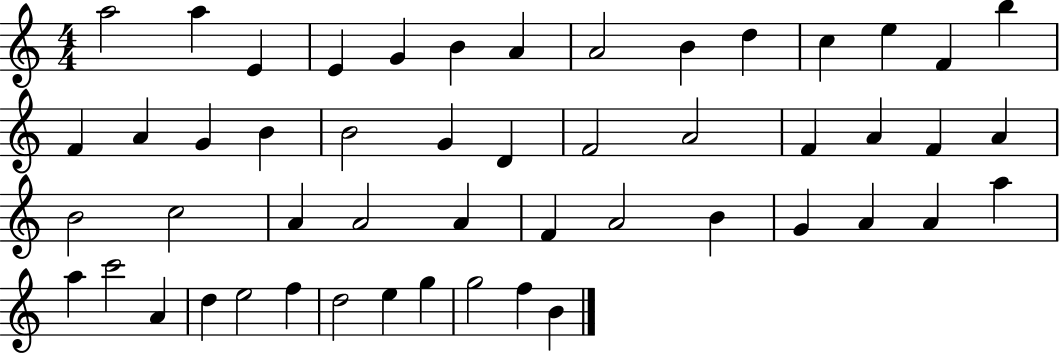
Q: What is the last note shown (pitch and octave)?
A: B4